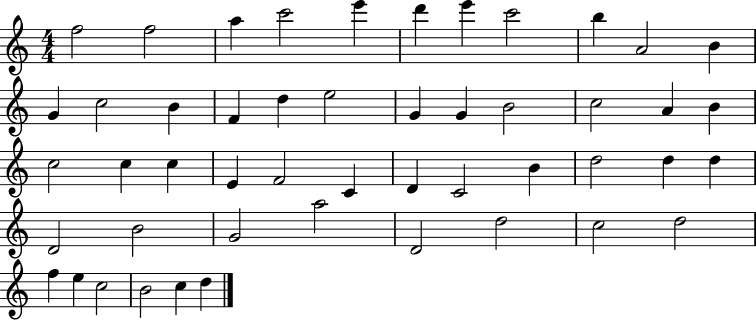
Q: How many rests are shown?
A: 0